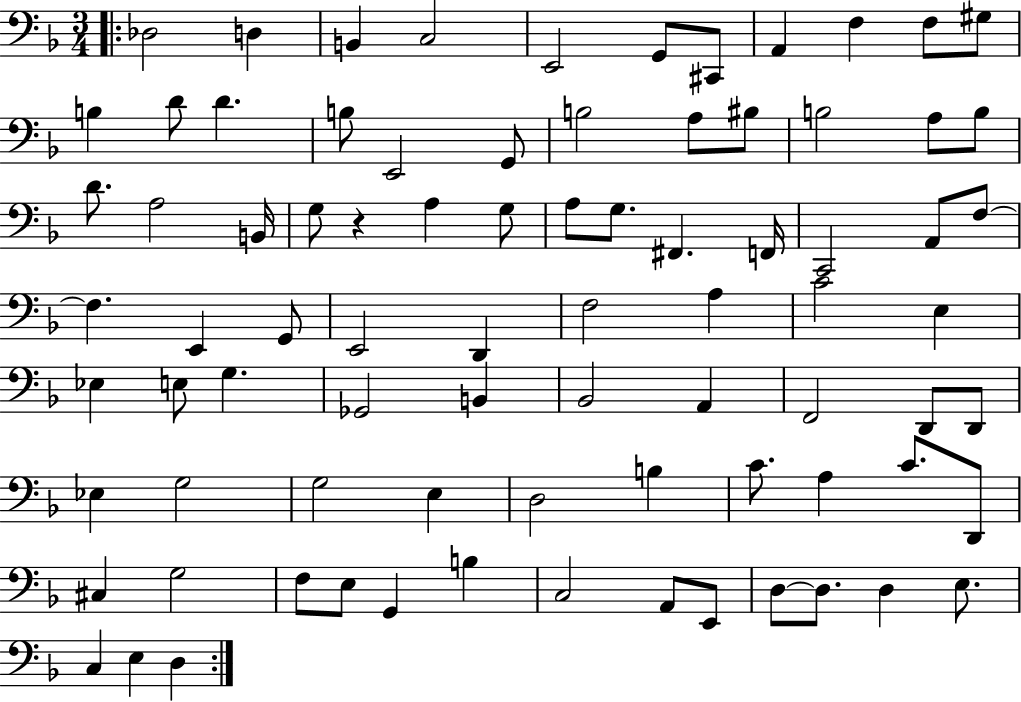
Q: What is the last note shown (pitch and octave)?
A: D3